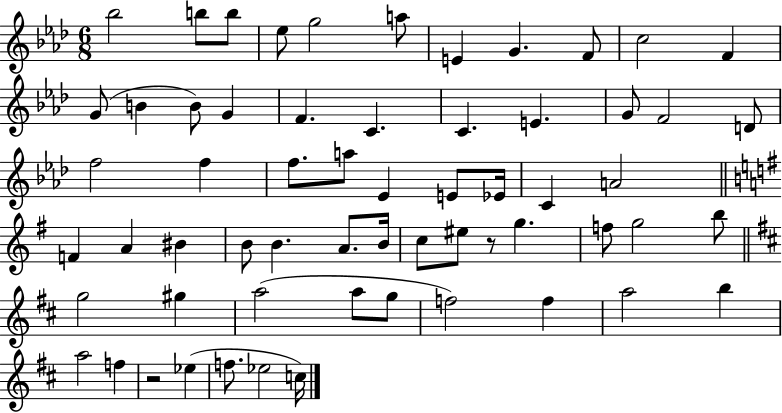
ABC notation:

X:1
T:
M:6/8
L:1/8
K:Ab
b4 =b =b | e g4 =a | =E2 G3 F | c4 F2 |
(G =B2 =B) G2 | F3 C3 | C3 =E3 | G F4 =D |
f4 f2 | f3/2 =a E2 =E _E/2 | C2 =A4 ||
K:Em
=F2 A2 ^B2 | B B3 A3/2 B/2 | c ^e z g3 | =f g4 b ||
K:D
g4 ^g2 | (a4 a g | =f4) =f2 | a4 b2 |
a4 =f2 | z4 (_e2 | =f3/2 _e4 =c/2) |]